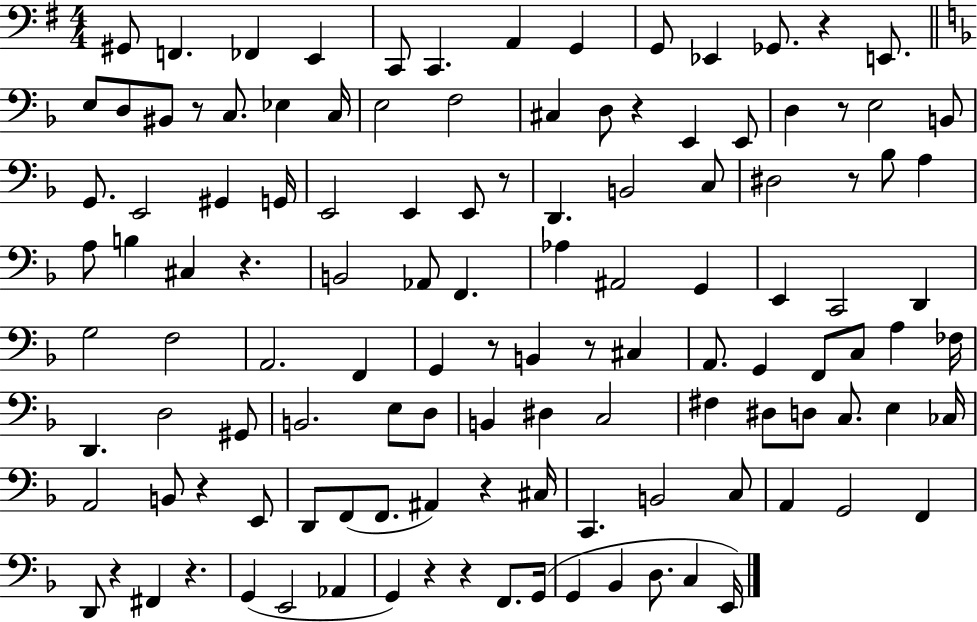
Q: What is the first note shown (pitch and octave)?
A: G#2